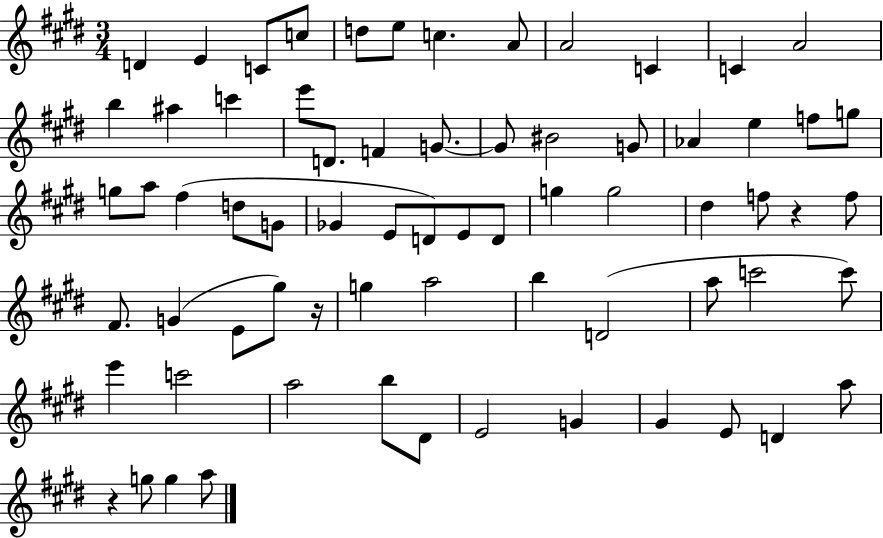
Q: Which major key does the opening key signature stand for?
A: E major